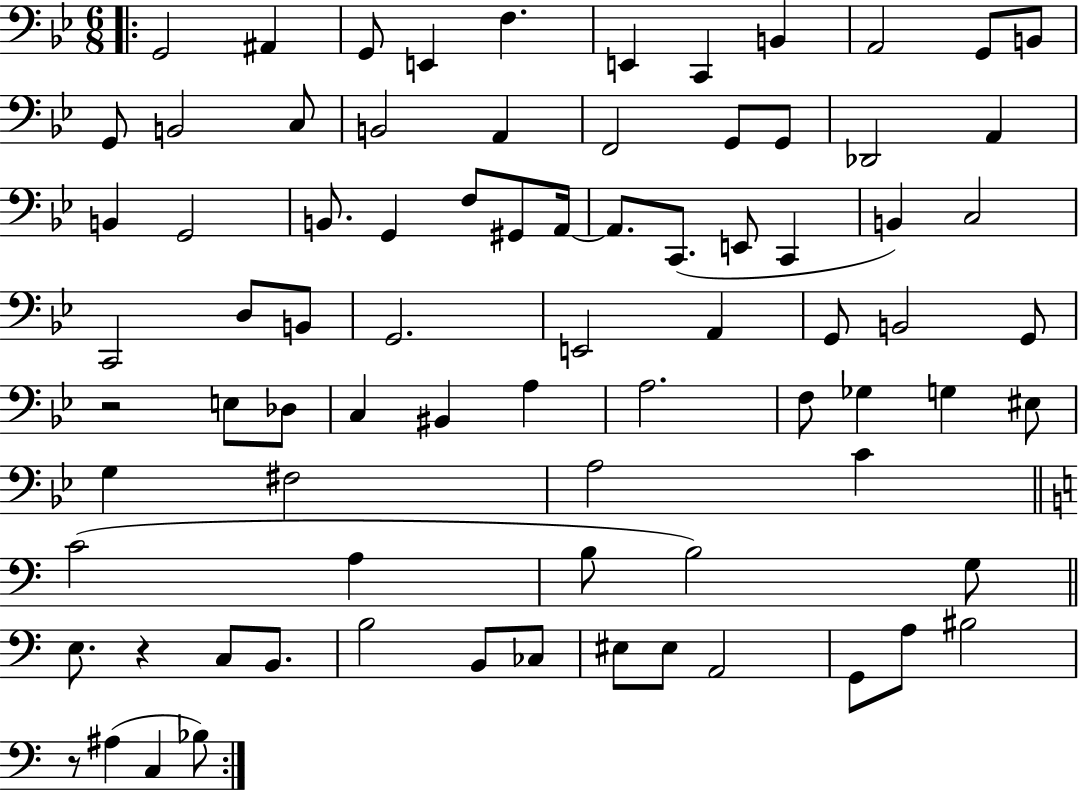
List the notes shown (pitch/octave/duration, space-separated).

G2/h A#2/q G2/e E2/q F3/q. E2/q C2/q B2/q A2/h G2/e B2/e G2/e B2/h C3/e B2/h A2/q F2/h G2/e G2/e Db2/h A2/q B2/q G2/h B2/e. G2/q F3/e G#2/e A2/s A2/e. C2/e. E2/e C2/q B2/q C3/h C2/h D3/e B2/e G2/h. E2/h A2/q G2/e B2/h G2/e R/h E3/e Db3/e C3/q B#2/q A3/q A3/h. F3/e Gb3/q G3/q E#3/e G3/q F#3/h A3/h C4/q C4/h A3/q B3/e B3/h G3/e E3/e. R/q C3/e B2/e. B3/h B2/e Cb3/e E#3/e E#3/e A2/h G2/e A3/e B#3/h R/e A#3/q C3/q Bb3/e